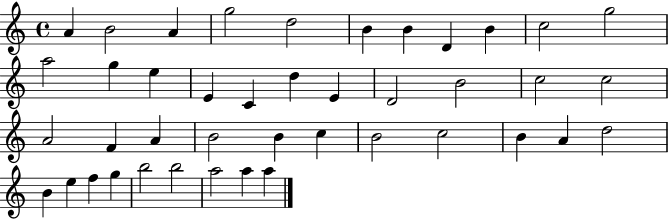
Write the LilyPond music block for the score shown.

{
  \clef treble
  \time 4/4
  \defaultTimeSignature
  \key c \major
  a'4 b'2 a'4 | g''2 d''2 | b'4 b'4 d'4 b'4 | c''2 g''2 | \break a''2 g''4 e''4 | e'4 c'4 d''4 e'4 | d'2 b'2 | c''2 c''2 | \break a'2 f'4 a'4 | b'2 b'4 c''4 | b'2 c''2 | b'4 a'4 d''2 | \break b'4 e''4 f''4 g''4 | b''2 b''2 | a''2 a''4 a''4 | \bar "|."
}